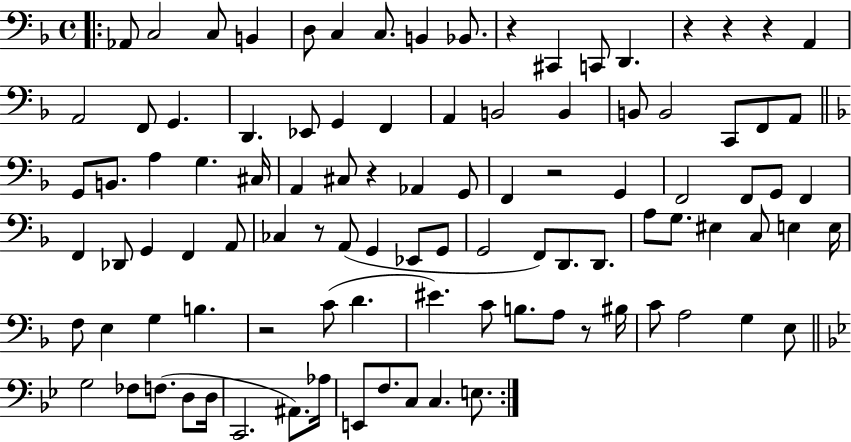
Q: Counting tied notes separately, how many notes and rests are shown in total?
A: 100